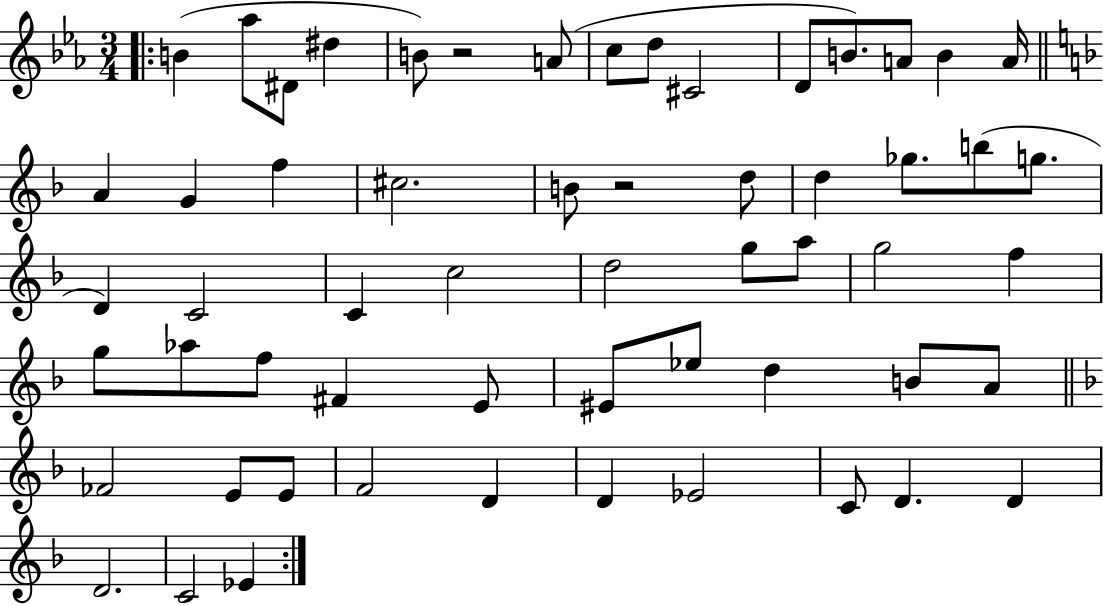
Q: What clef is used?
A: treble